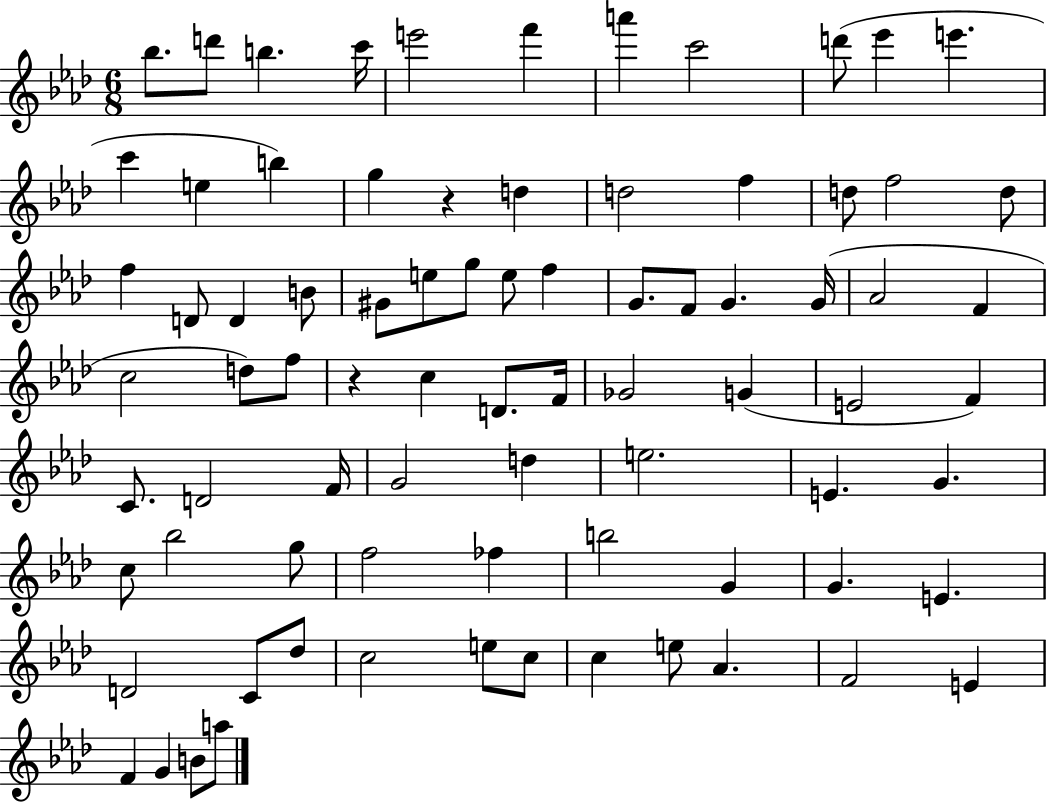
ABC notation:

X:1
T:
M:6/8
L:1/8
K:Ab
b3/2 =d' =b3 c'/2 | =e'4 f'2 | =a'2 c'4 | (=d' e'2 =e'3 |
c'2 =e2 =b2) | g2 z2 =d2 | =d4 f2 | =d f4 =d |
f2 =D =D2 =B | ^G =e =g =e f2 | G3/2 F G3 (G/2 | A4 F2 |
c4 =d) f | z2 c2 =D3/2 F/2 | _G4 (=G2 | =E4 F2) |
C3/2 =D4 F/2 | G4 =d2 | =e6 | =E3 G3 |
c b4 g | f4 _f2 | =b4 G2 | G3 =E3 |
=D4 C _d | c4 =e c | c2 =e A3 | F4 =E2 |
F2 G2 =B =a |]